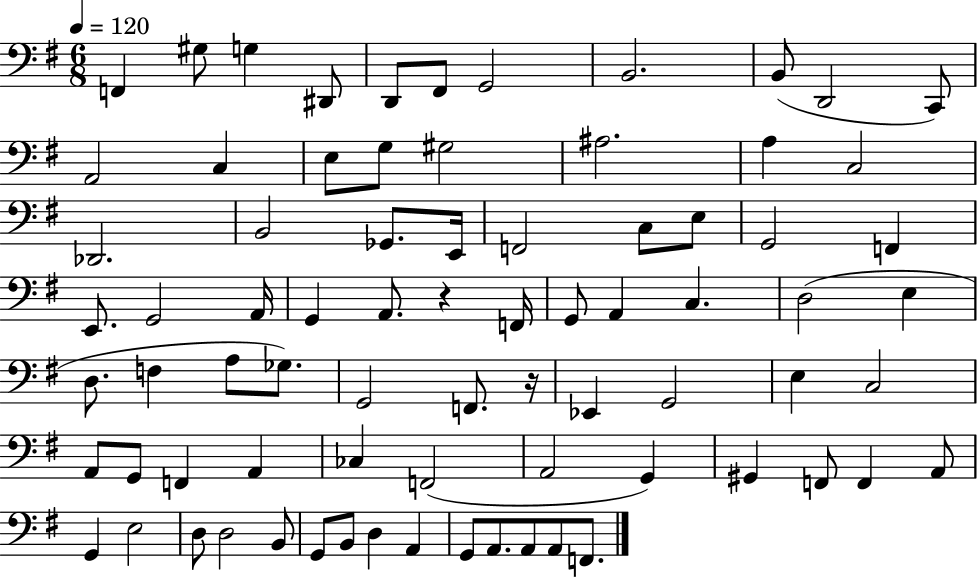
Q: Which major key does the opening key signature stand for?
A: G major